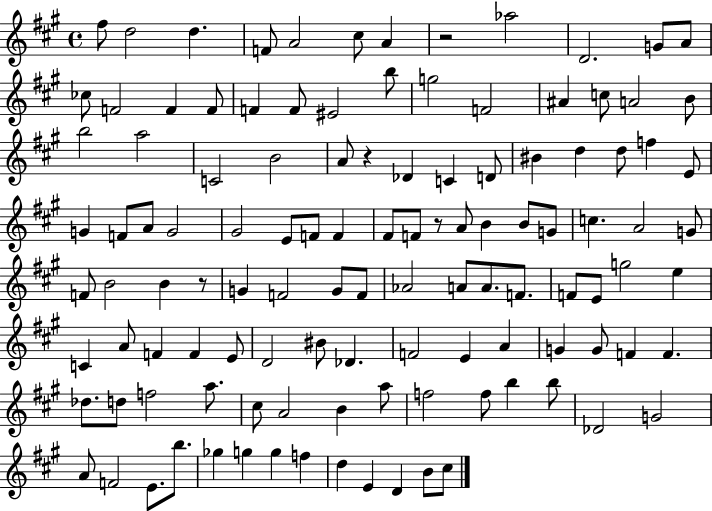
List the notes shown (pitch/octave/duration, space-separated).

F#5/e D5/h D5/q. F4/e A4/h C#5/e A4/q R/h Ab5/h D4/h. G4/e A4/e Cb5/e F4/h F4/q F4/e F4/q F4/e E#4/h B5/e G5/h F4/h A#4/q C5/e A4/h B4/e B5/h A5/h C4/h B4/h A4/e R/q Db4/q C4/q D4/e B#4/q D5/q D5/e F5/q E4/e G4/q F4/e A4/e G4/h G#4/h E4/e F4/e F4/q F#4/e F4/e R/e A4/e B4/q B4/e G4/e C5/q. A4/h G4/e F4/e B4/h B4/q R/e G4/q F4/h G4/e F4/e Ab4/h A4/e A4/e. F4/e. F4/e E4/e G5/h E5/q C4/q A4/e F4/q F4/q E4/e D4/h B#4/e Db4/q. F4/h E4/q A4/q G4/q G4/e F4/q F4/q. Db5/e. D5/e F5/h A5/e. C#5/e A4/h B4/q A5/e F5/h F5/e B5/q B5/e Db4/h G4/h A4/e F4/h E4/e. B5/e. Gb5/q G5/q G5/q F5/q D5/q E4/q D4/q B4/e C#5/e